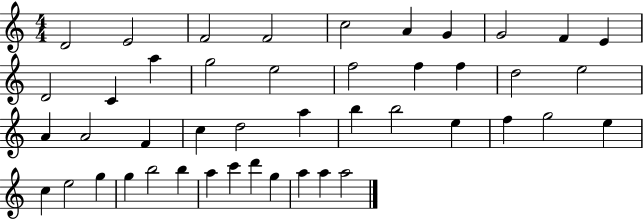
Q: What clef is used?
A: treble